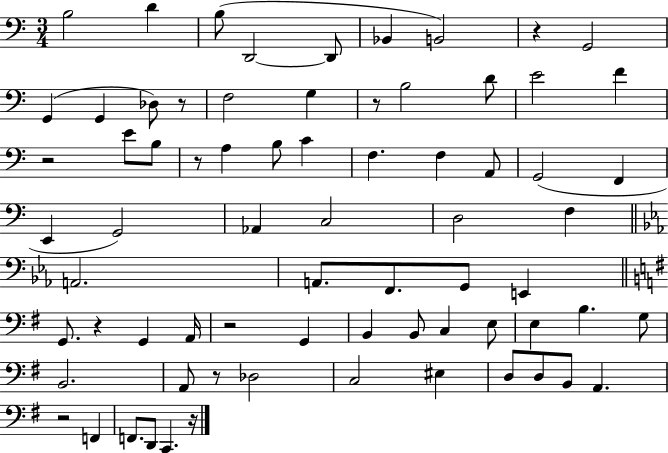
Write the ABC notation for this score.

X:1
T:
M:3/4
L:1/8
K:C clef=bass
B,4 D2 | (B, D,,4- D,, | _B,,2 =B,,4) | z2 G,,4 |
(G,,2 G,,2 _D,) z | F,4 G,2 | z B,4 D | E4 F2 |
z4 E B, | z A,2 B, C2 | F,3 F,2 A,, | (G,,4 F,,2 |
E,,2 G,,4) | _A,,2 C,4 | D,4 F,2 ||
K:Cm clef=bass
=A,,6 | =A,,3/2 F,,3/2 G,, =E,,2 ||
K:Em clef=bass
G,,3/2 z2 G,,2 A,,/2 | z4 G,,2 | B,,2 B,, C,2 E, | E,2 B,3 G, |
B,,6 | A,, z _D,4 | C,4 ^E,2 | D, D, B,, A,,3 |
z4 =F,,2 | =F,,3/2 D,, C,,3 z/2 |]